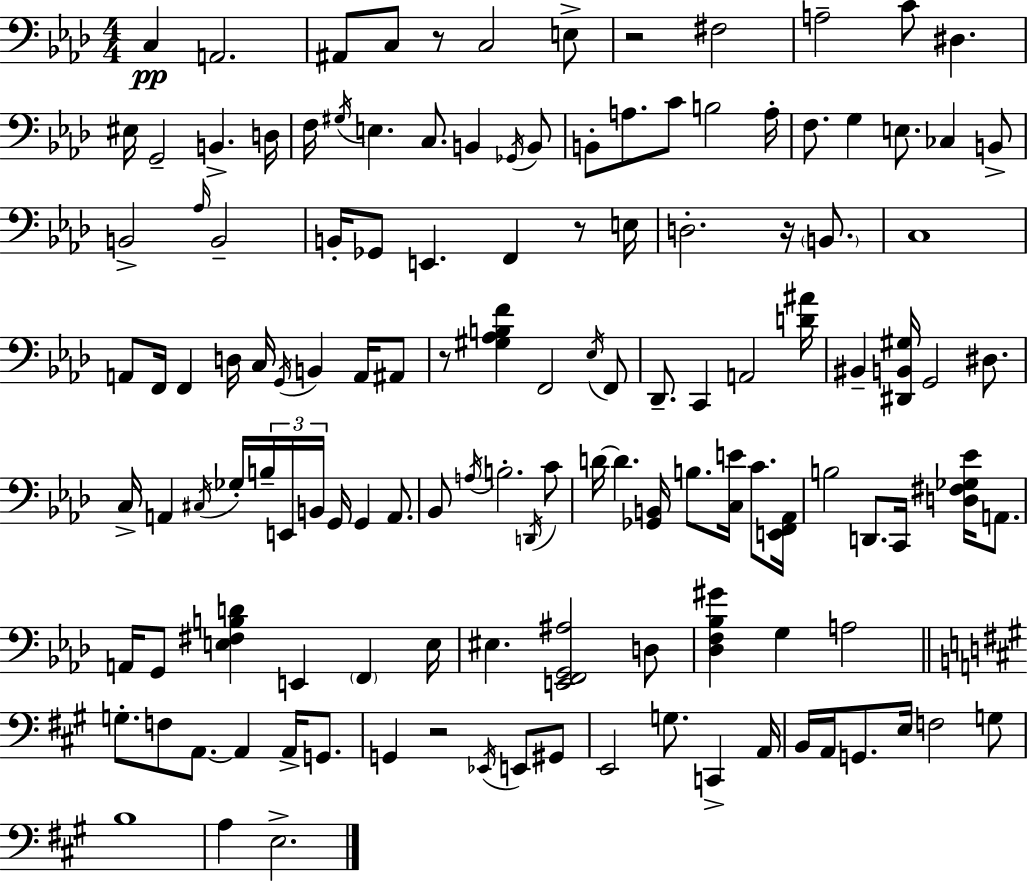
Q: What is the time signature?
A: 4/4